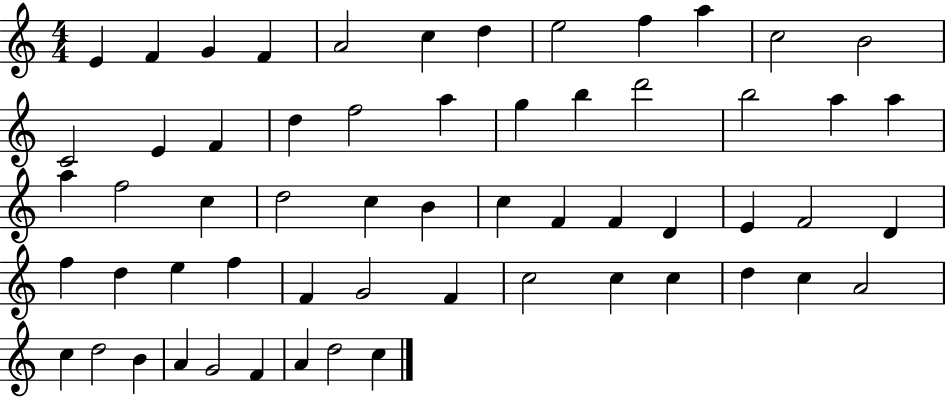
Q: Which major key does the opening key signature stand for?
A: C major